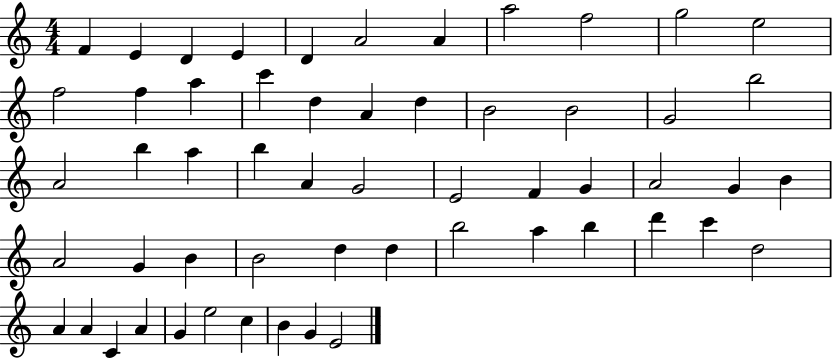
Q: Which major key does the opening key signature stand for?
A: C major